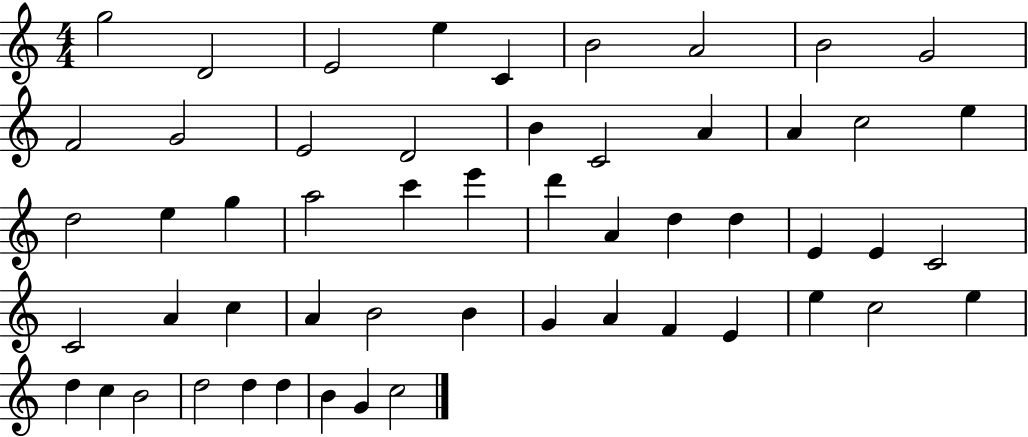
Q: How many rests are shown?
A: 0